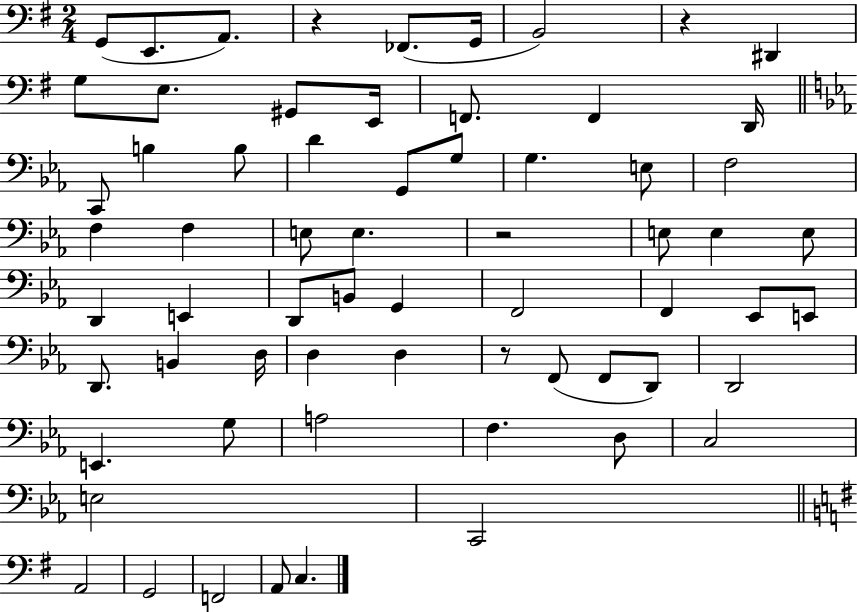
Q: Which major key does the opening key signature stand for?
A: G major